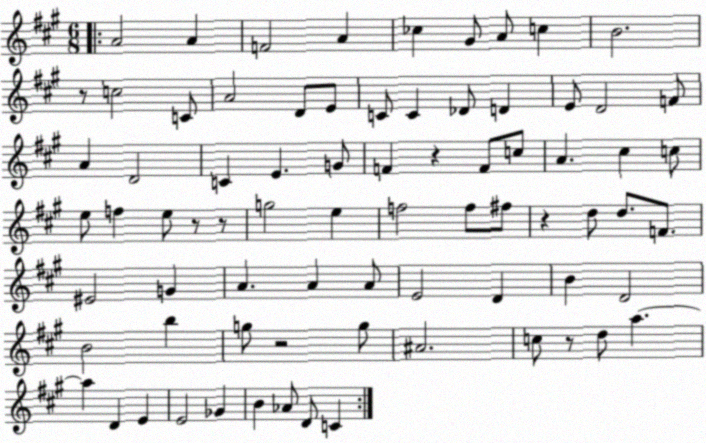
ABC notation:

X:1
T:
M:6/8
L:1/8
K:A
|: A4 A2 | =F4 A2 | _c2 G A =c2 | B6 |
z =c4 =C | A4 D E | =C =C2 _D =D2 | E D4 =F |
A2 D4 | =C2 E3 =G | =F2 z2 =F =c | A3 c2 =c |
e =f2 e z z | =g4 e2 | =f4 =f ^f | z2 d d3/2 =F3/2 |
^E4 =G2 | A3 A2 A | E4 D2 | B2 D4 |
B4 b2 | =g z4 =g | ^A6 | =c z d a3- |
a2 D2 E2 | E4 _G2 | B2 _A D =C2 :|